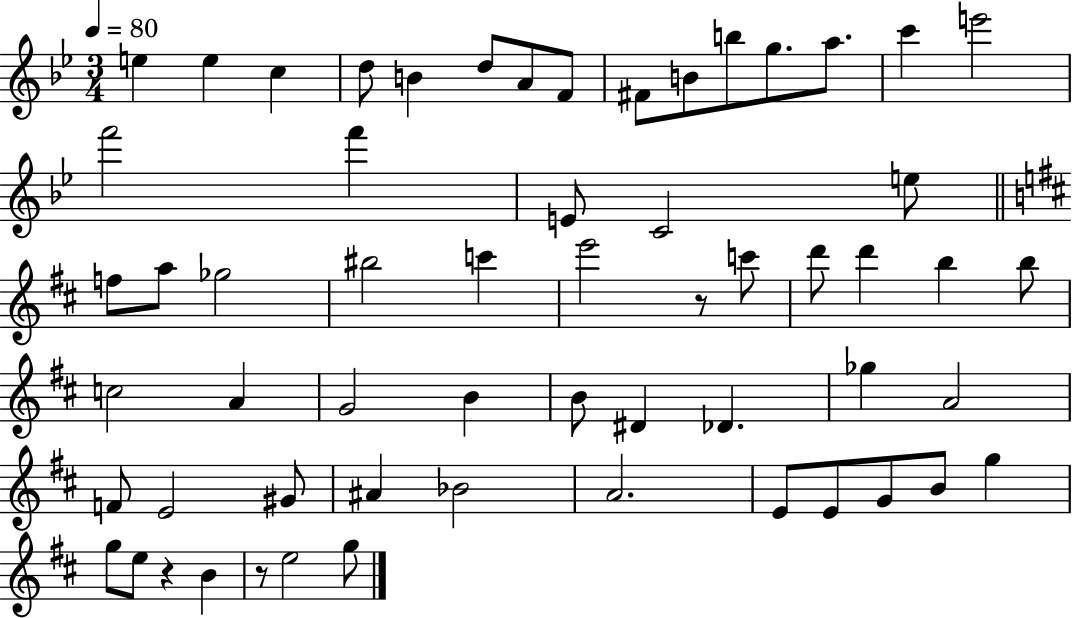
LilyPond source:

{
  \clef treble
  \numericTimeSignature
  \time 3/4
  \key bes \major
  \tempo 4 = 80
  e''4 e''4 c''4 | d''8 b'4 d''8 a'8 f'8 | fis'8 b'8 b''8 g''8. a''8. | c'''4 e'''2 | \break f'''2 f'''4 | e'8 c'2 e''8 | \bar "||" \break \key d \major f''8 a''8 ges''2 | bis''2 c'''4 | e'''2 r8 c'''8 | d'''8 d'''4 b''4 b''8 | \break c''2 a'4 | g'2 b'4 | b'8 dis'4 des'4. | ges''4 a'2 | \break f'8 e'2 gis'8 | ais'4 bes'2 | a'2. | e'8 e'8 g'8 b'8 g''4 | \break g''8 e''8 r4 b'4 | r8 e''2 g''8 | \bar "|."
}